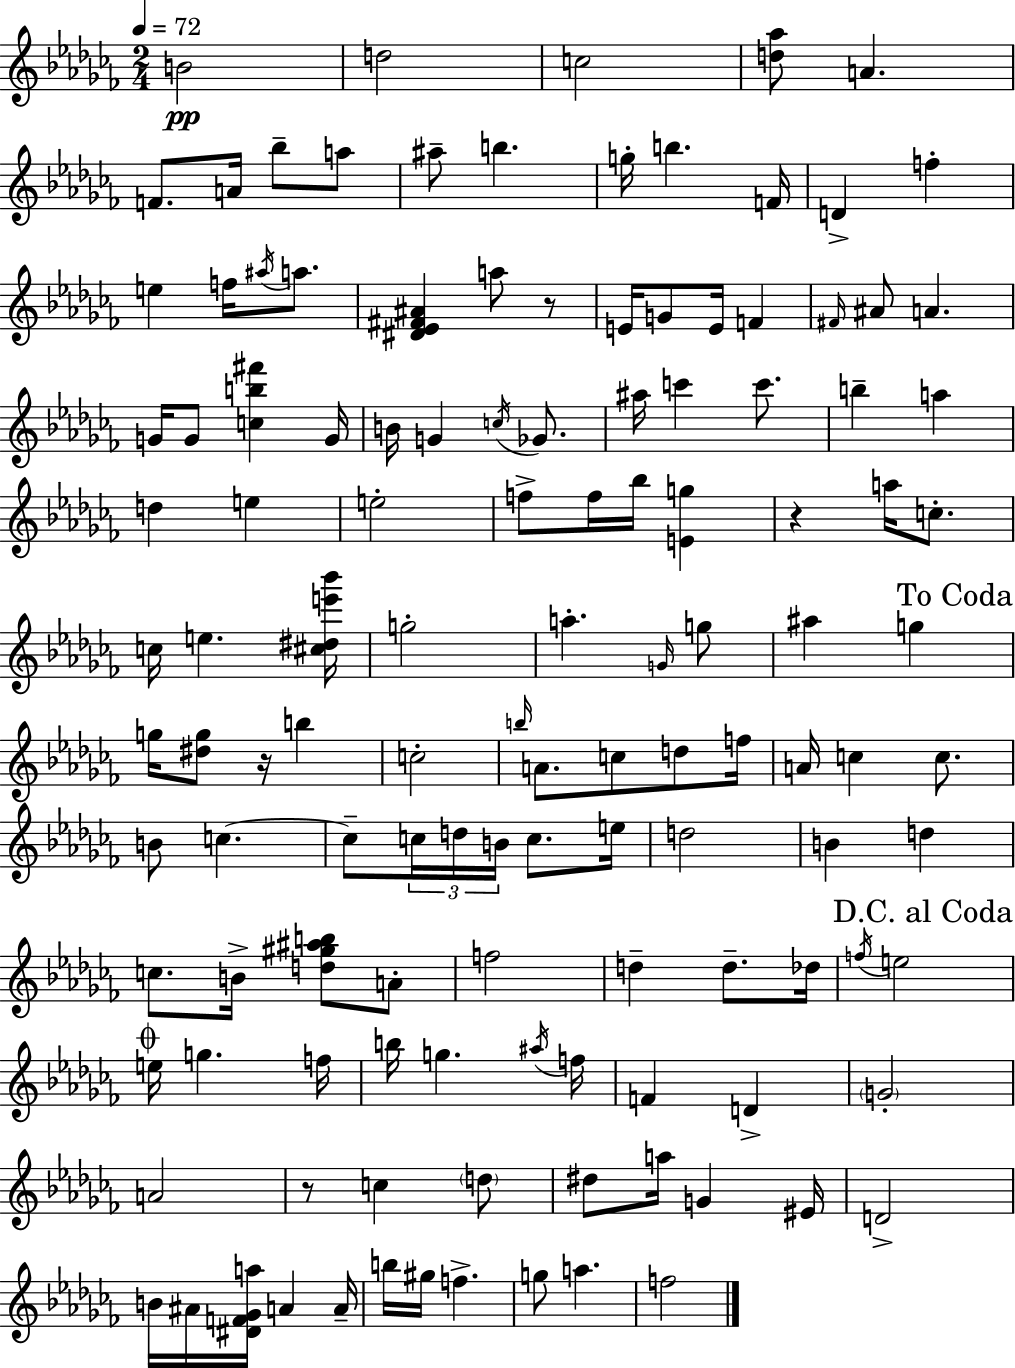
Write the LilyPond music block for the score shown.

{
  \clef treble
  \numericTimeSignature
  \time 2/4
  \key aes \minor
  \tempo 4 = 72
  b'2\pp | d''2 | c''2 | <d'' aes''>8 a'4. | \break f'8. a'16 bes''8-- a''8 | ais''8-- b''4. | g''16-. b''4. f'16 | d'4-> f''4-. | \break e''4 f''16 \acciaccatura { ais''16 } a''8. | <dis' ees' fis' ais'>4 a''8 r8 | e'16 g'8 e'16 f'4 | \grace { fis'16 } ais'8 a'4. | \break g'16 g'8 <c'' b'' fis'''>4 g'16 | b'16 g'4 \acciaccatura { c''16 } ges'8. | ais''16 c'''4 c'''8. | b''4-- a''4 | \break d''4 e''4 | e''2-. | f''8-> f''16 bes''16 <e' g''>4 | r4 a''16 c''8.-. | \break c''16 e''4. <cis'' dis'' e''' bes'''>16 | g''2-. | a''4.-. \grace { g'16 } g''8 | ais''4 g''4 | \break \once \override Score.RehearsalMark.break-visibility = #begin-of-line-invisible \once \override Score.RehearsalMark.self-alignment-X = #RIGHT \mark "To Coda" g''16 <dis'' g''>8 r16 b''4 | c''2-. | \grace { b''16 } a'8. c''8 d''8 f''16 | a'16 c''4 c''8. | \break b'8 c''4.~ | c''8-- \tuplet 3/2 { c''16 d''16 b'16 } c''8. e''16 | d''2 | b'4 d''4 | \break c''8. b'16-> <d'' gis'' ais'' b''>8 a'8-. | f''2 | d''4-- d''8.-- des''16 | \acciaccatura { f''16 } e''2 | \break \once \override Score.RehearsalMark.break-visibility = #begin-of-line-invisible \once \override Score.RehearsalMark.self-alignment-X = #RIGHT \mark "D.C. al Coda" <>^\markup { \musicglyph "scripts.coda" } e''16 g''4. f''16 | b''16 g''4. \acciaccatura { ais''16 } f''16 | f'4 d'4-> | \parenthesize g'2-. | \break a'2 | r8 c''4 \parenthesize d''8 | dis''8 a''16 g'4 eis'16 | d'2-> | \break b'16 ais'16 <dis' f' ges' a''>16 a'4 a'16-- | b''16 gis''16 f''4.-> | g''8 a''4. | f''2 | \break \bar "|."
}